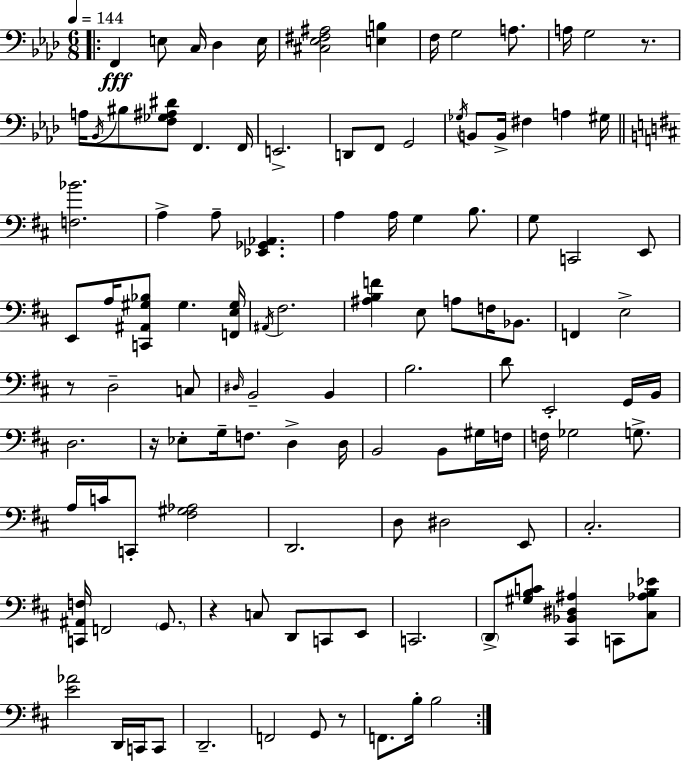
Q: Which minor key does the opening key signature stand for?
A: F minor